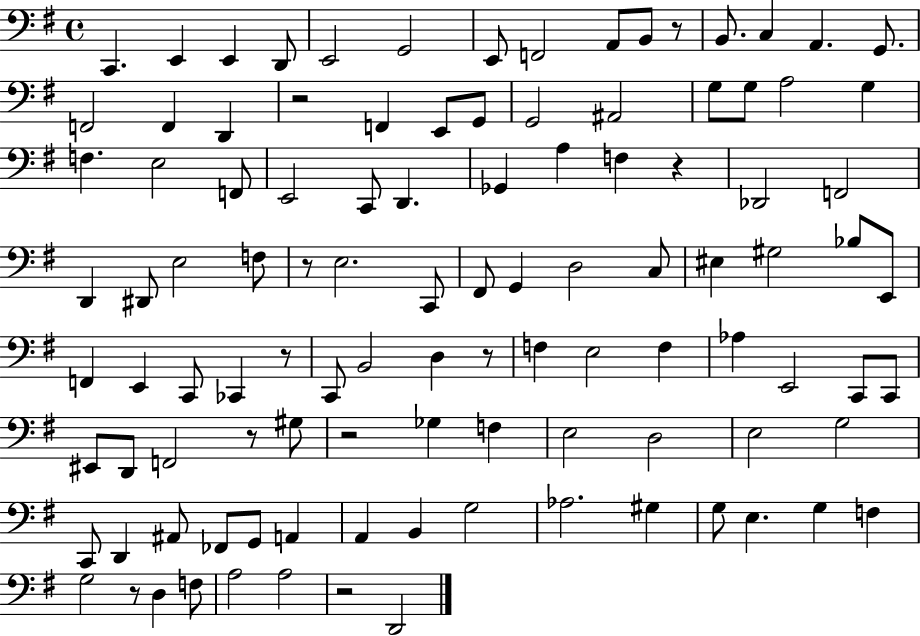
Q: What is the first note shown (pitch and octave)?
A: C2